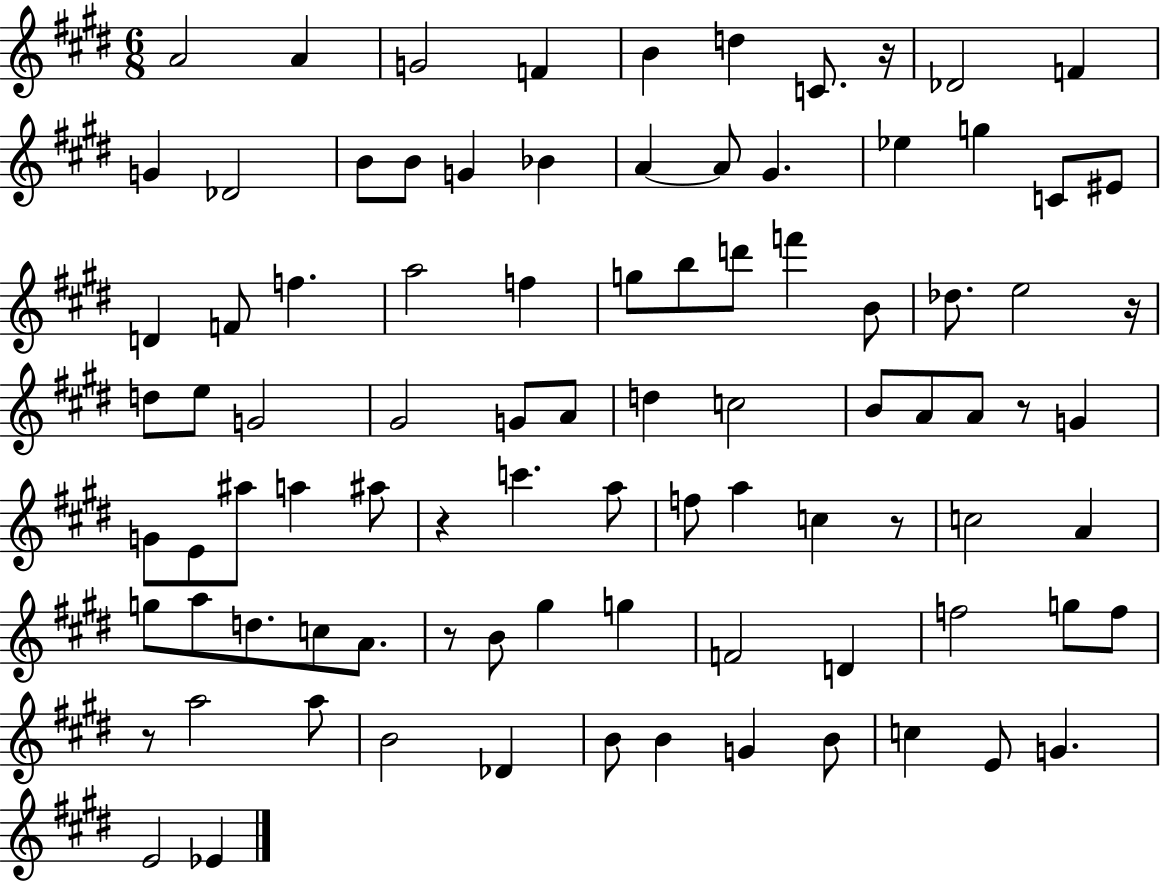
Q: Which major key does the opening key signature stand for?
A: E major